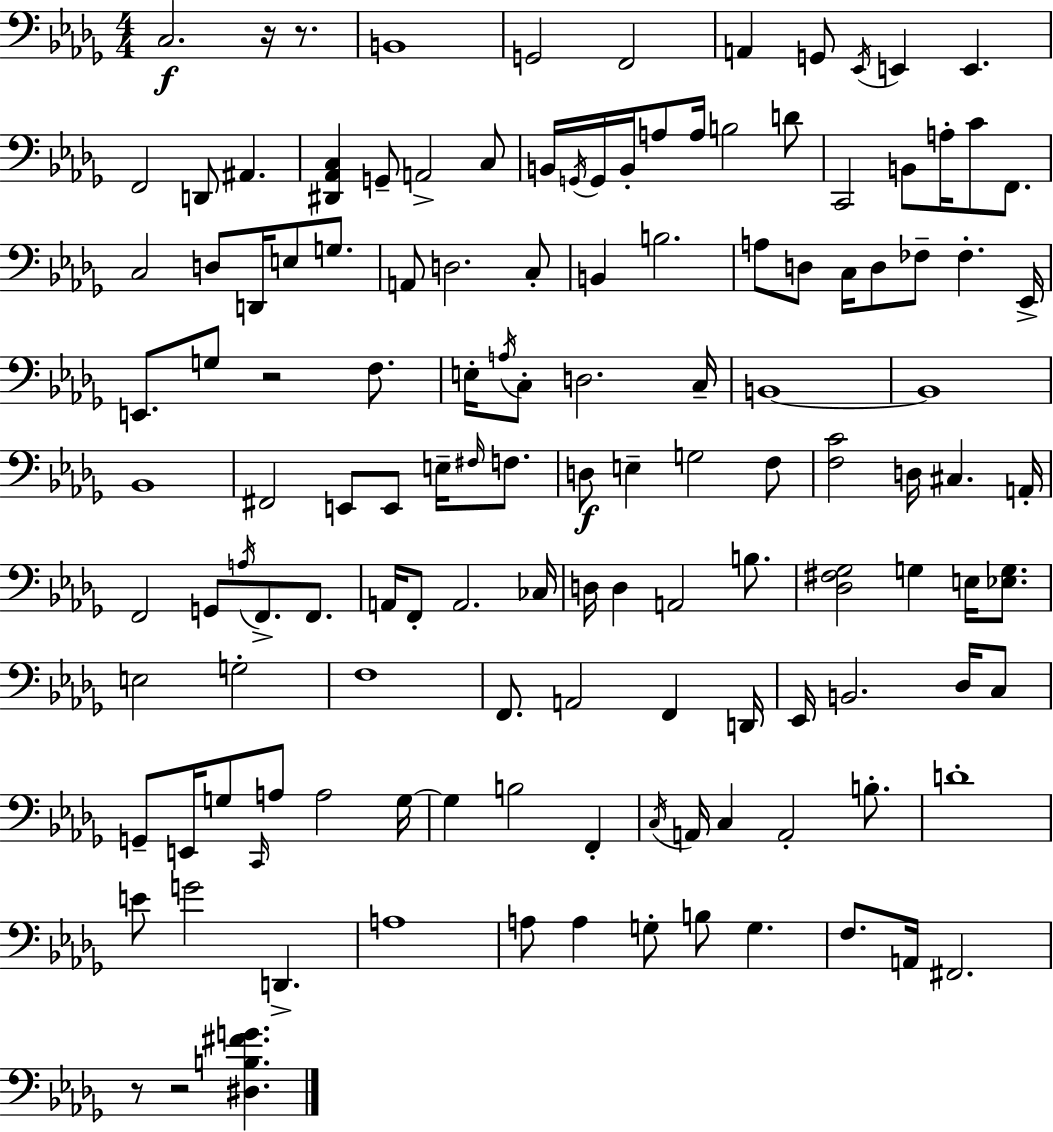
X:1
T:
M:4/4
L:1/8
K:Bbm clef=bass
!f!C,6 z/2 z3/2 | =B,,8 | =G,,4 F,,4 | =A,,2 =G,, {/E,,/2} =E,,2 =E,,3 |
F,,4 =D,, ^A,,3 | [^D,,A,,C,]2 !tenuto!=G,, !accent!=A,,4 C, | =B,,/2 {/=G,,/2} =G,,/2 .=B,,/2 =A, =A,/2 =B,4 =D | C,,4 =B,, .=A,/2 C F,,3/2 |
C,4 =D, =D,,/2 =E, =G,3/2 | =A,, =D,6 .C, | =B,,2 =B,6 | =A, =D, C,/2 =D, !tenuto!_F, ._F,3 !accent!E,,/2 |
=E,,3/2 =G, z4 F,3/2 | .=E,/2 {/=A,/2} .C, =D,6 !tenuto!C,/2 | =B,,8- | =B,,8 |
B,,8 | ^F,,4 =E,, =E,, !tenuto!=E,/2 {^F,/2} =F,3/2 | !f!=D, !tenuto!=E,2 =G,4 F, | [F,C]4 =D,/2 ^C,3 .=A,,/2 |
F,,4 =G,, {/=A,/2} !accent!F,,3/2 F,,3/2 | =A,,/2 .F,, =A,,6 _C,/2 | =D,/2 =D,2 =A,,4 =B,3/2 | [D,^F,G,]4 =G,2 =E,/2 [_E,=G,]3/2 |
=E,4 .=G,4 | F,8 | F,,3/2 =A,,4 F,,2 =D,,/2 | E,,/2 =B,,6 D,/2 C, |
!tenuto!=G,, =E,,/2 =G, {C,,/2} =A, =A,4 =G,/2- | =G,2 =B,4 .F,,2 | {/C,/2} =A,,/2 C,2 .=A,,4 .=B,3/2 | .=D8 |
=E =G4 !accent!=D,,3 | =A,8 | =A, =A,2 .=G, =B, =G,3 | F,3/2 =A,,/2 ^F,,6 |
z z4 [^D,=B,^F=G]3 |]